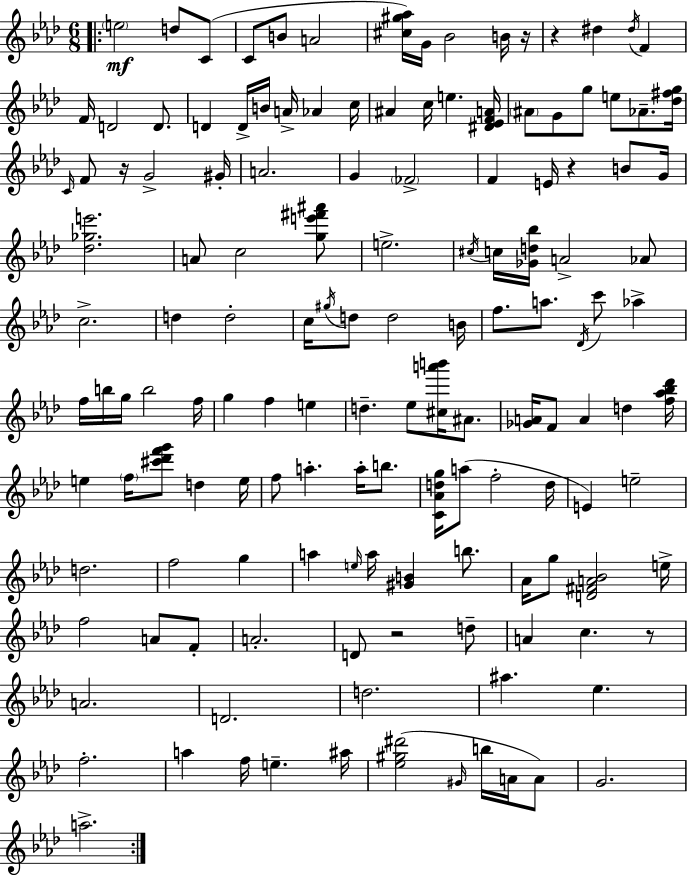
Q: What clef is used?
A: treble